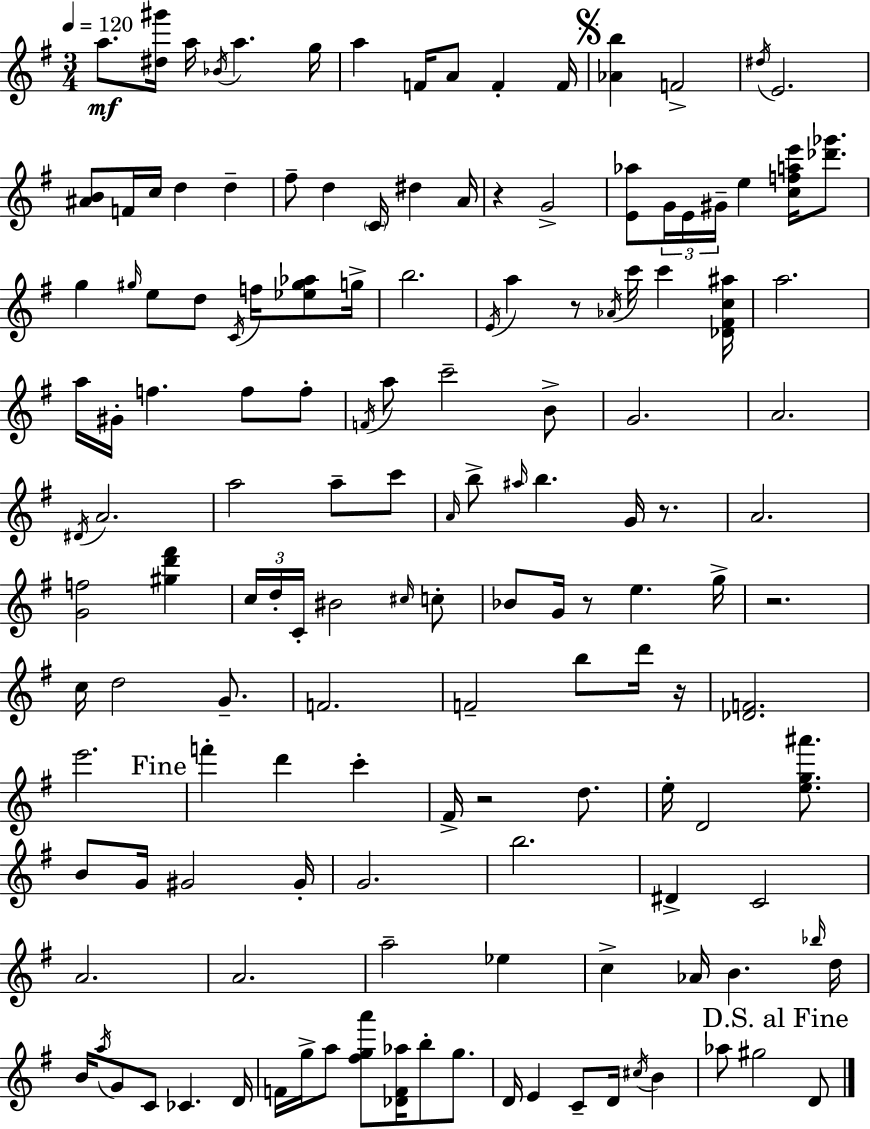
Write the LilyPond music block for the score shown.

{
  \clef treble
  \numericTimeSignature
  \time 3/4
  \key e \minor
  \tempo 4 = 120
  a''8.\mf <dis'' gis'''>16 a''16 \acciaccatura { bes'16 } a''4. g''16 | a''4 f'16 a'8 f'4-. f'16 | \mark \markup { \musicglyph "scripts.segno" } <aes' b''>4 f'2-> | \acciaccatura { dis''16 } e'2. | \break <ais' b'>8 f'16 c''16 d''4 d''4-- | fis''8-- d''4 \parenthesize c'16 dis''4 a'16 | r4 g'2-> | <e' aes''>8 \tuplet 3/2 { g'16 e'16 gis'16-- } e''4 <c'' f'' a'' e'''>16 <des''' ges'''>8. | \break g''4 \grace { gis''16 } e''8 d''8 \acciaccatura { c'16 } f''16 <ees'' gis'' aes''>8 g''16-> | b''2. | \acciaccatura { e'16 } a''4 r8 \acciaccatura { aes'16 } c'''16 c'''4 <des' fis' c'' ais''>16 | a''2. | \break a''16 gis'16-. f''4. f''8 f''8-. | \acciaccatura { f'16 } a''8 c'''2-- b'8-> | g'2. | a'2. | \break \acciaccatura { dis'16 } a'2. | a''2 a''8-- c'''8 | \grace { a'16 } b''8-> \grace { ais''16 } b''4. g'16 r8. | a'2. | \break <g' f''>2 <gis'' d''' fis'''>4 | \tuplet 3/2 { c''16 d''16-. c'16-. } bis'2 \grace { cis''16 } c''8-. | bes'8 g'16 r8 e''4. g''16-> | r2. | \break c''16 d''2 g'8.-- | f'2. | f'2-- b''8 d'''16 r16 | <des' f'>2. | \break e'''2. | \once \override Score.RehearsalMark.break-visibility = #begin-of-line-invisible \once \override Score.RehearsalMark.self-alignment-X = #RIGHT \mark "Fine" f'''4-. d'''4 c'''4-. | fis'16-> r2 d''8. | e''16-. d'2 <e'' g'' ais'''>8. | \break b'8 g'16 gis'2 gis'16-. | g'2. | b''2. | dis'4-> c'2 | \break a'2. | a'2. | a''2-- ees''4 | c''4-> aes'16 b'4. \grace { bes''16 } d''16 | \break b'16 \acciaccatura { a''16 } g'8 c'8 ces'4. d'16 | f'16 g''16-> a''8 <fis'' g'' a'''>8 <des' f' aes''>16 b''8-. g''8. | d'16 e'4 c'8-- d'16 \acciaccatura { cis''16 } b'4 | aes''8 gis''2 d'8 | \break \once \override Score.RehearsalMark.break-visibility = #begin-of-line-invisible \once \override Score.RehearsalMark.self-alignment-X = #RIGHT \mark "D.S. al Fine" \bar "|."
}